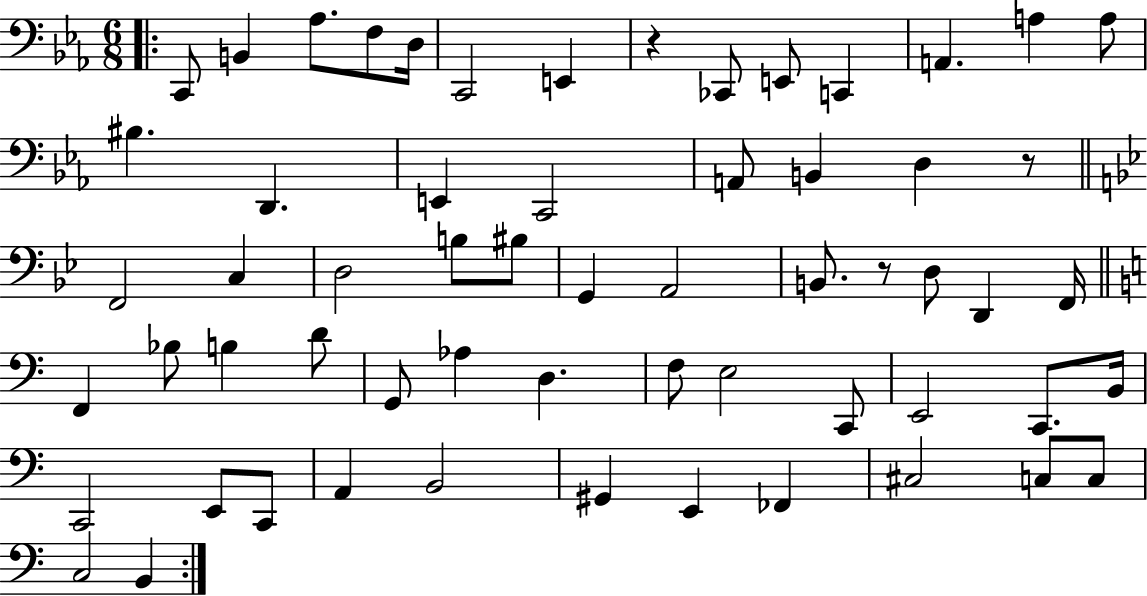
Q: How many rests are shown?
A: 3